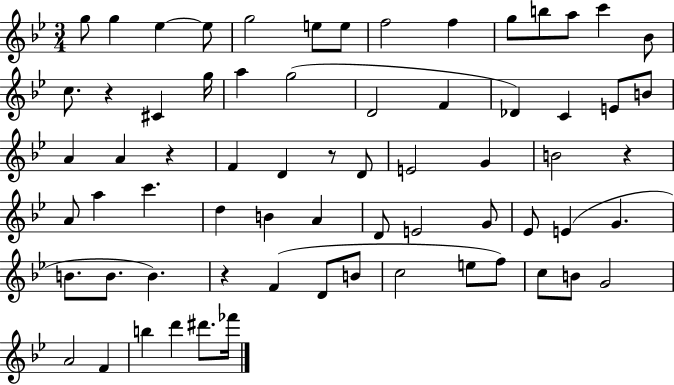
{
  \clef treble
  \numericTimeSignature
  \time 3/4
  \key bes \major
  g''8 g''4 ees''4~ ees''8 | g''2 e''8 e''8 | f''2 f''4 | g''8 b''8 a''8 c'''4 bes'8 | \break c''8. r4 cis'4 g''16 | a''4 g''2( | d'2 f'4 | des'4) c'4 e'8 b'8 | \break a'4 a'4 r4 | f'4 d'4 r8 d'8 | e'2 g'4 | b'2 r4 | \break a'8 a''4 c'''4. | d''4 b'4 a'4 | d'8 e'2 g'8 | ees'8 e'4( g'4. | \break b'8. b'8. b'4.) | r4 f'4( d'8 b'8 | c''2 e''8 f''8) | c''8 b'8 g'2 | \break a'2 f'4 | b''4 d'''4 dis'''8. fes'''16 | \bar "|."
}